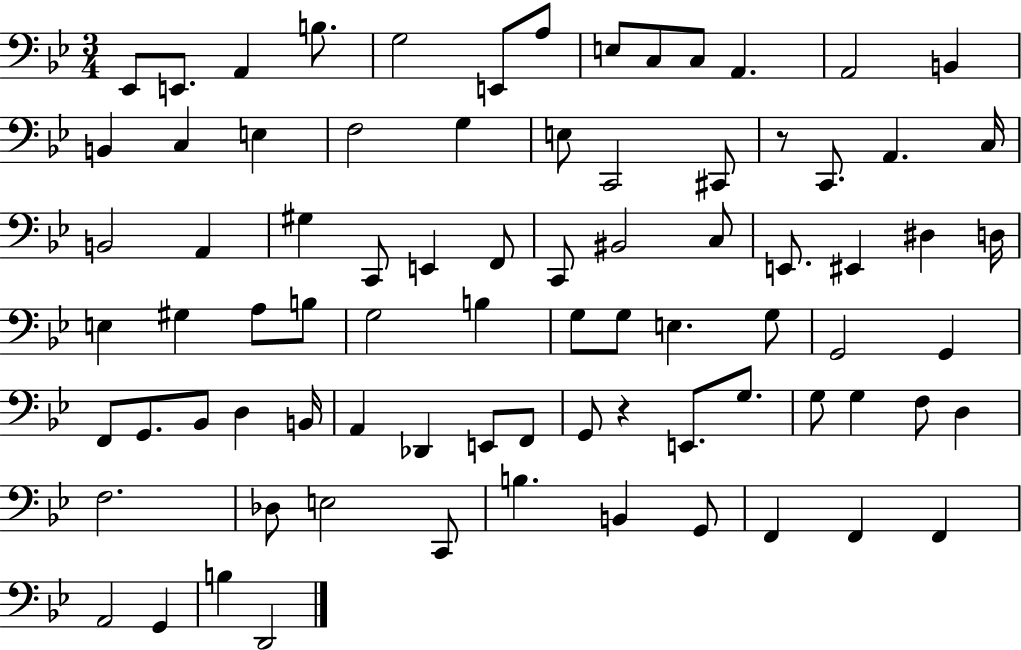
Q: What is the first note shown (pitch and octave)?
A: Eb2